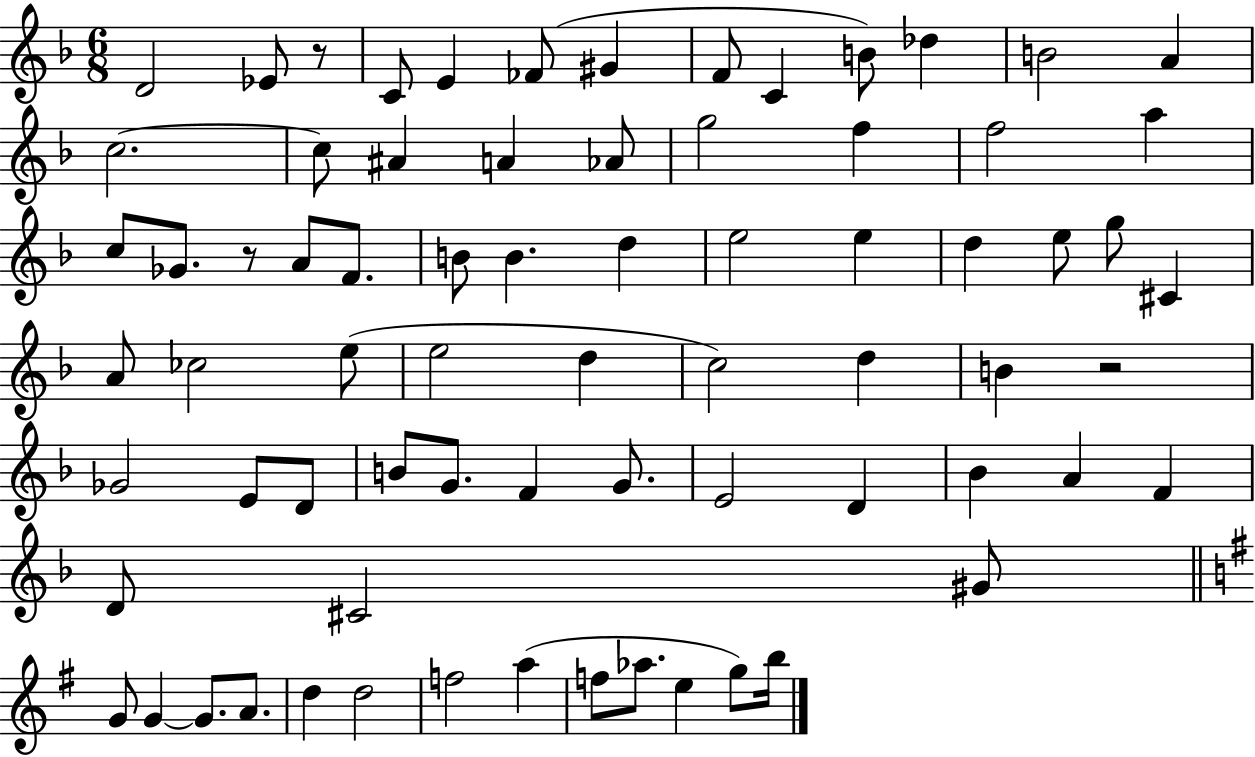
{
  \clef treble
  \numericTimeSignature
  \time 6/8
  \key f \major
  d'2 ees'8 r8 | c'8 e'4 fes'8( gis'4 | f'8 c'4 b'8) des''4 | b'2 a'4 | \break c''2.~ | c''8 ais'4 a'4 aes'8 | g''2 f''4 | f''2 a''4 | \break c''8 ges'8. r8 a'8 f'8. | b'8 b'4. d''4 | e''2 e''4 | d''4 e''8 g''8 cis'4 | \break a'8 ces''2 e''8( | e''2 d''4 | c''2) d''4 | b'4 r2 | \break ges'2 e'8 d'8 | b'8 g'8. f'4 g'8. | e'2 d'4 | bes'4 a'4 f'4 | \break d'8 cis'2 gis'8 | \bar "||" \break \key g \major g'8 g'4~ g'8. a'8. | d''4 d''2 | f''2 a''4( | f''8 aes''8. e''4 g''8) b''16 | \break \bar "|."
}